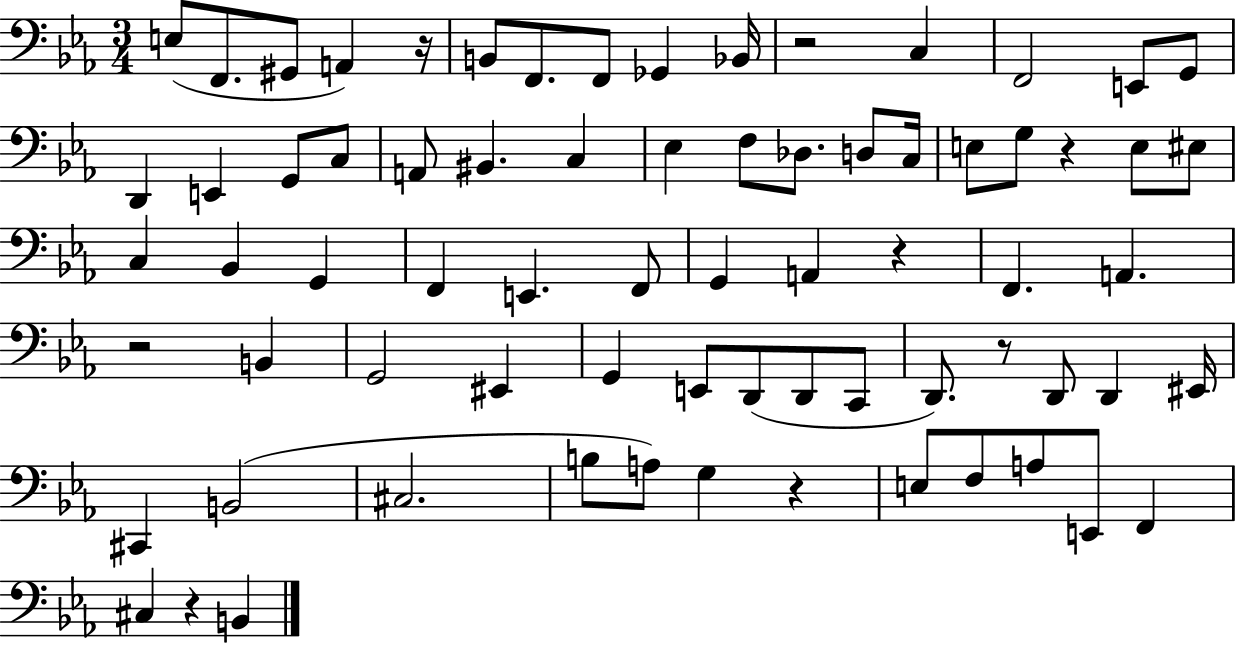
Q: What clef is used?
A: bass